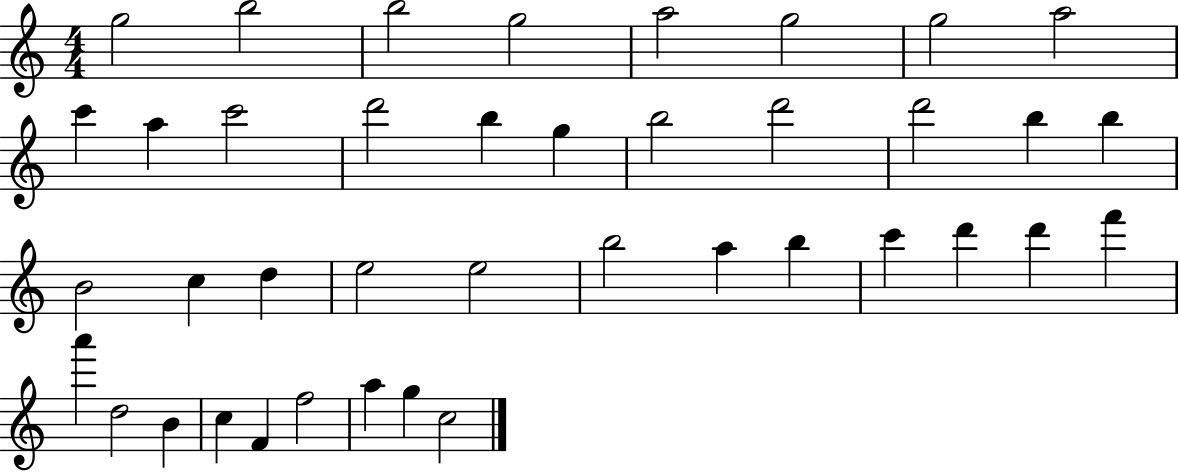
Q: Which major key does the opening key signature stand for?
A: C major